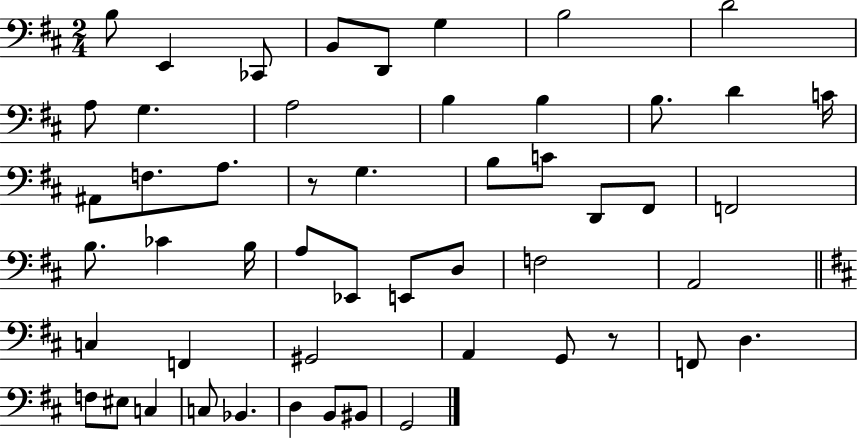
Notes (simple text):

B3/e E2/q Cb2/e B2/e D2/e G3/q B3/h D4/h A3/e G3/q. A3/h B3/q B3/q B3/e. D4/q C4/s A#2/e F3/e. A3/e. R/e G3/q. B3/e C4/e D2/e F#2/e F2/h B3/e. Cb4/q B3/s A3/e Eb2/e E2/e D3/e F3/h A2/h C3/q F2/q G#2/h A2/q G2/e R/e F2/e D3/q. F3/e E#3/e C3/q C3/e Bb2/q. D3/q B2/e B#2/e G2/h